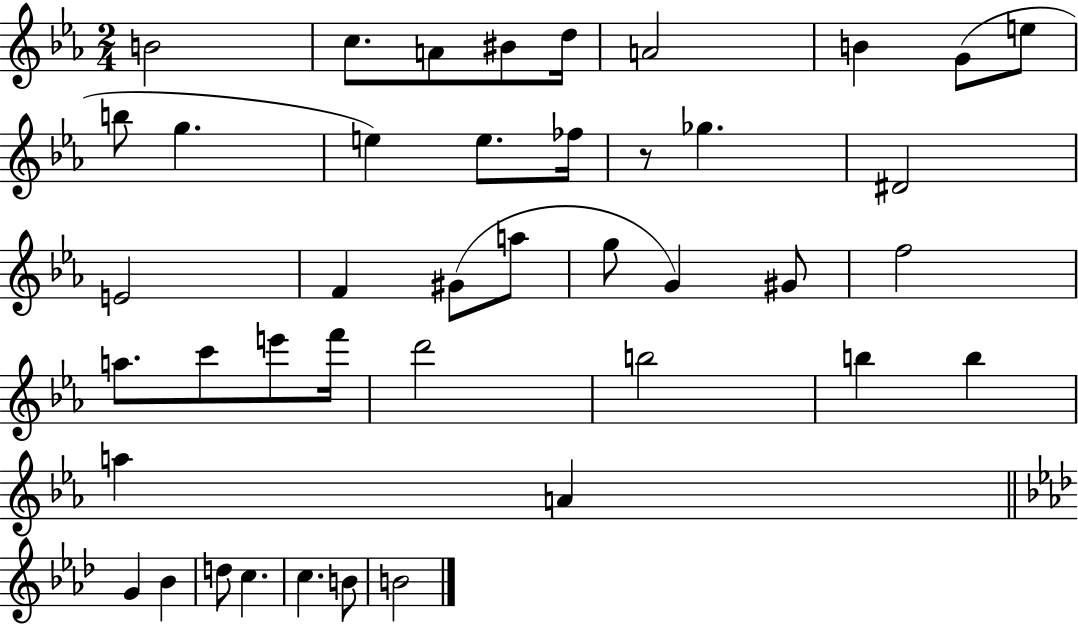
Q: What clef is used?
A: treble